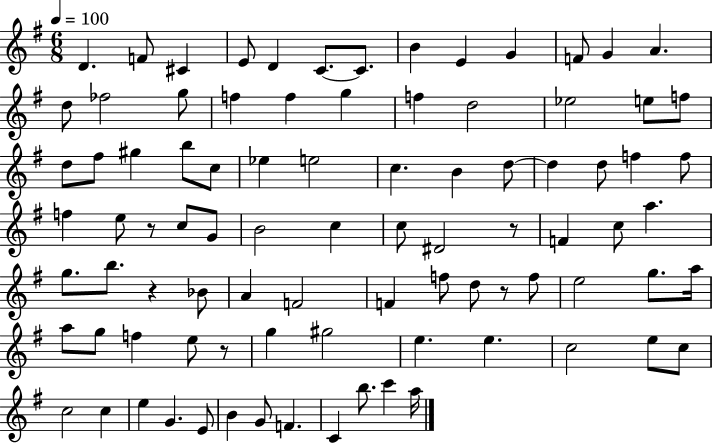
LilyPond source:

{
  \clef treble
  \numericTimeSignature
  \time 6/8
  \key g \major
  \tempo 4 = 100
  d'4. f'8 cis'4 | e'8 d'4 c'8.~ c'8. | b'4 e'4 g'4 | f'8 g'4 a'4. | \break d''8 fes''2 g''8 | f''4 f''4 g''4 | f''4 d''2 | ees''2 e''8 f''8 | \break d''8 fis''8 gis''4 b''8 c''8 | ees''4 e''2 | c''4. b'4 d''8~ | d''4 d''8 f''4 f''8 | \break f''4 e''8 r8 c''8 g'8 | b'2 c''4 | c''8 dis'2 r8 | f'4 c''8 a''4. | \break g''8. b''8. r4 bes'8 | a'4 f'2 | f'4 f''8 d''8 r8 f''8 | e''2 g''8. a''16 | \break a''8 g''8 f''4 e''8 r8 | g''4 gis''2 | e''4. e''4. | c''2 e''8 c''8 | \break c''2 c''4 | e''4 g'4. e'8 | b'4 g'8 f'4. | c'4 b''8. c'''4 a''16 | \break \bar "|."
}